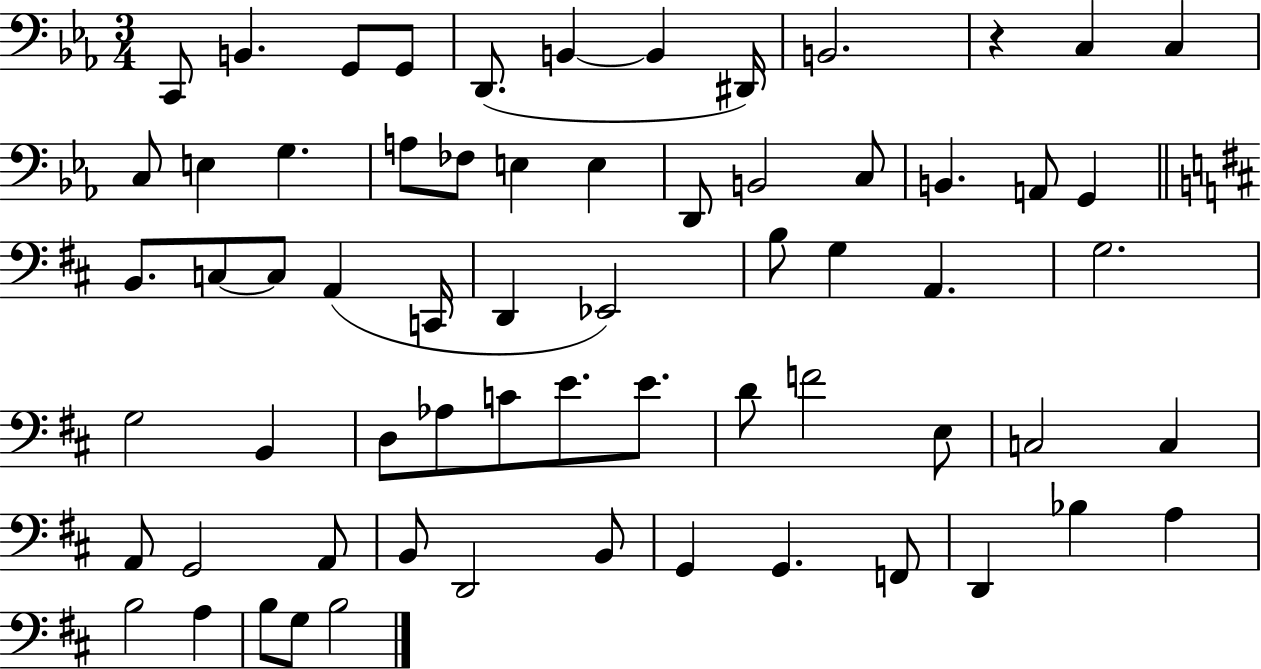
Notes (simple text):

C2/e B2/q. G2/e G2/e D2/e. B2/q B2/q D#2/s B2/h. R/q C3/q C3/q C3/e E3/q G3/q. A3/e Fb3/e E3/q E3/q D2/e B2/h C3/e B2/q. A2/e G2/q B2/e. C3/e C3/e A2/q C2/s D2/q Eb2/h B3/e G3/q A2/q. G3/h. G3/h B2/q D3/e Ab3/e C4/e E4/e. E4/e. D4/e F4/h E3/e C3/h C3/q A2/e G2/h A2/e B2/e D2/h B2/e G2/q G2/q. F2/e D2/q Bb3/q A3/q B3/h A3/q B3/e G3/e B3/h